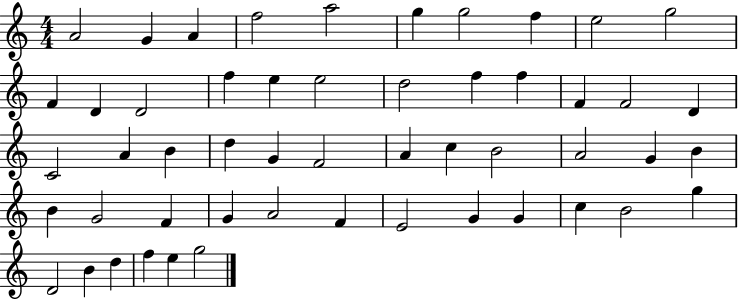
A4/h G4/q A4/q F5/h A5/h G5/q G5/h F5/q E5/h G5/h F4/q D4/q D4/h F5/q E5/q E5/h D5/h F5/q F5/q F4/q F4/h D4/q C4/h A4/q B4/q D5/q G4/q F4/h A4/q C5/q B4/h A4/h G4/q B4/q B4/q G4/h F4/q G4/q A4/h F4/q E4/h G4/q G4/q C5/q B4/h G5/q D4/h B4/q D5/q F5/q E5/q G5/h